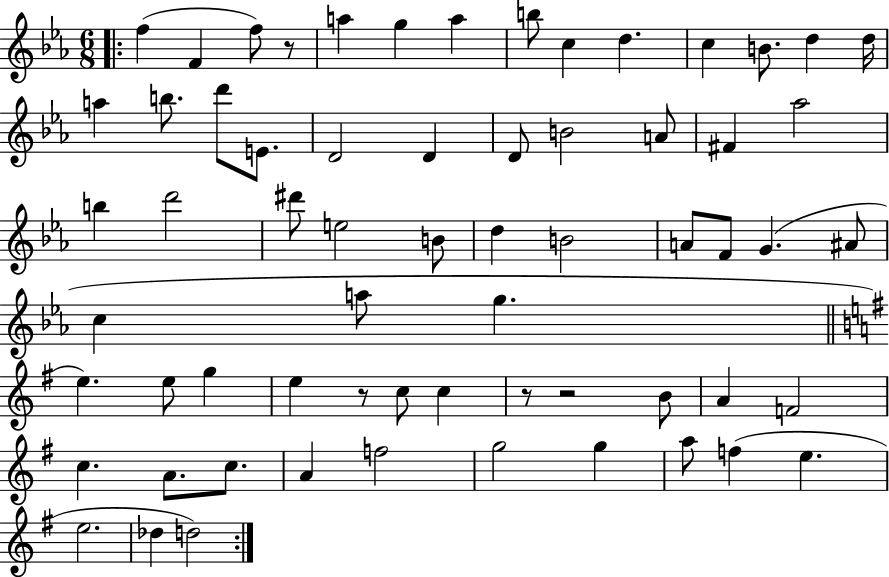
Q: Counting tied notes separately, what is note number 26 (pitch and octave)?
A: D6